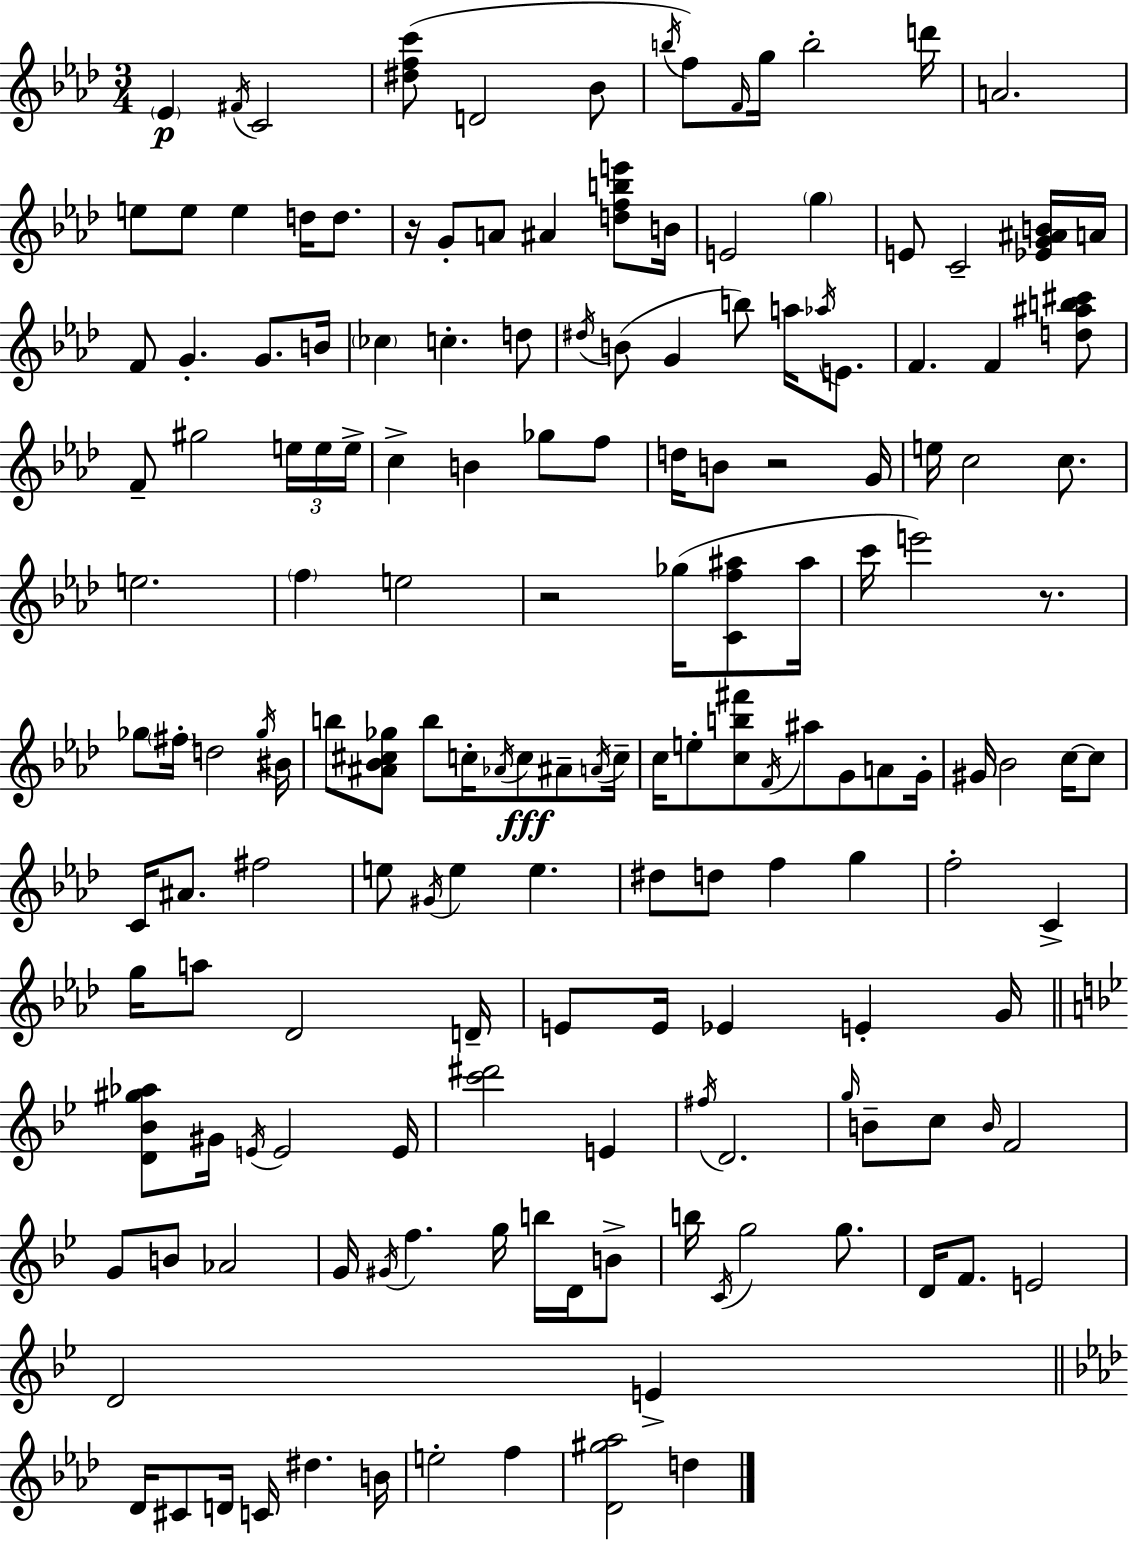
{
  \clef treble
  \numericTimeSignature
  \time 3/4
  \key aes \major
  \parenthesize ees'4\p \acciaccatura { fis'16 } c'2 | <dis'' f'' c'''>8( d'2 bes'8 | \acciaccatura { b''16 } f''8) \grace { f'16 } g''16 b''2-. d'''16 | a'2. | \break e''8 e''8 e''4 d''16 d''8. | r16 g'8-. a'8 ais'4 <d'' f'' b'' e'''>8 b'16 | e'2 \parenthesize g''4 | e'8 c'2-- <ees' g' ais' b'>16 a'16 | \break f'8 g'4.-. g'8. b'16 | \parenthesize ces''4 c''4.-. d''8 | \acciaccatura { dis''16 } b'8( g'4 b''8) a''16 \acciaccatura { aes''16 } e'8. | f'4. f'4 <d'' ais'' b'' cis'''>8 | \break f'8-- gis''2 \tuplet 3/2 { e''16 e''16 e''16-> } | c''4-> b'4 ges''8 f''8 | d''16 b'8 r2 g'16 | e''16 c''2 c''8. | \break e''2. | \parenthesize f''4 e''2 | r2 ges''16( <c' f'' ais''>8 ais''16 | c'''16 e'''2) r8. | \break ges''8 \parenthesize fis''16-. d''2 \acciaccatura { ges''16 } bis'16 | b''8 <ais' bes' cis'' ges''>8 b''8 c''16-. \acciaccatura { aes'16 }\fff c''8 ais'8-- \acciaccatura { a'16 } c''16-- | c''16 e''8-. <c'' b'' fis'''>8 \acciaccatura { f'16 } ais''8 g'8 a'8 g'16-. | gis'16 bes'2 c''16~ c''8 | \break c'16 ais'8. fis''2 | e''8 \acciaccatura { gis'16 } e''4 e''4. | dis''8 d''8 f''4 g''4 | f''2-. c'4-> | \break g''16 a''8 des'2 d'16-- | e'8 e'16 ees'4 e'4-. g'16 | \bar "||" \break \key g \minor <d' bes' gis'' aes''>8 gis'16 \acciaccatura { e'16 } e'2 e'16 | <c''' dis'''>2 e'4 | \acciaccatura { fis''16 } d'2. | \grace { g''16 } b'8-- c''8 \grace { b'16 } f'2 | \break g'8 b'8 aes'2 | g'16 \acciaccatura { gis'16 } f''4. g''16 b''16 d'16 b'8-> | b''16 \acciaccatura { c'16 } g''2 g''8. | d'16 f'8. e'2 | \break d'2 e'4-> | \bar "||" \break \key f \minor des'16 cis'8 d'16 c'16 dis''4. b'16 | e''2-. f''4 | <des' gis'' aes''>2 d''4 | \bar "|."
}